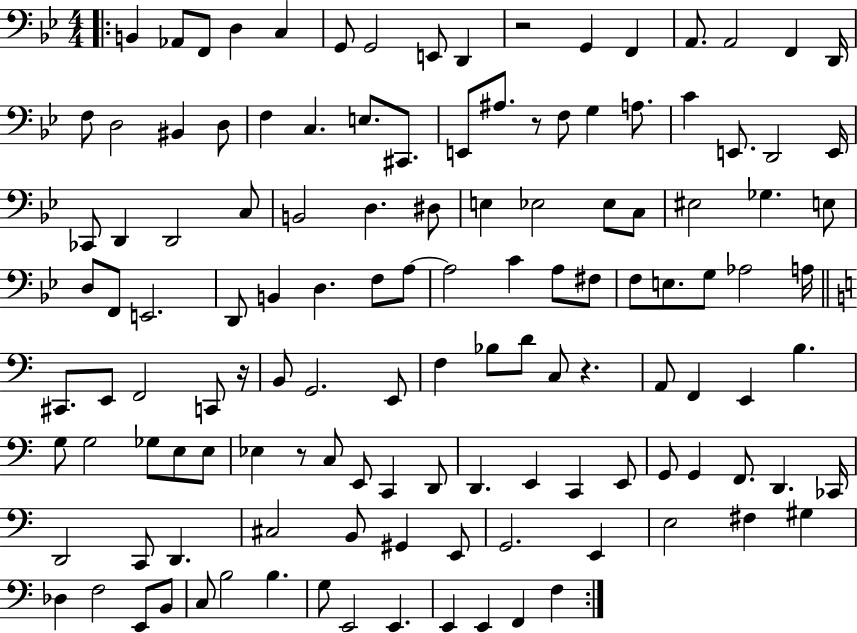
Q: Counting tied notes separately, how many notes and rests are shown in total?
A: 128